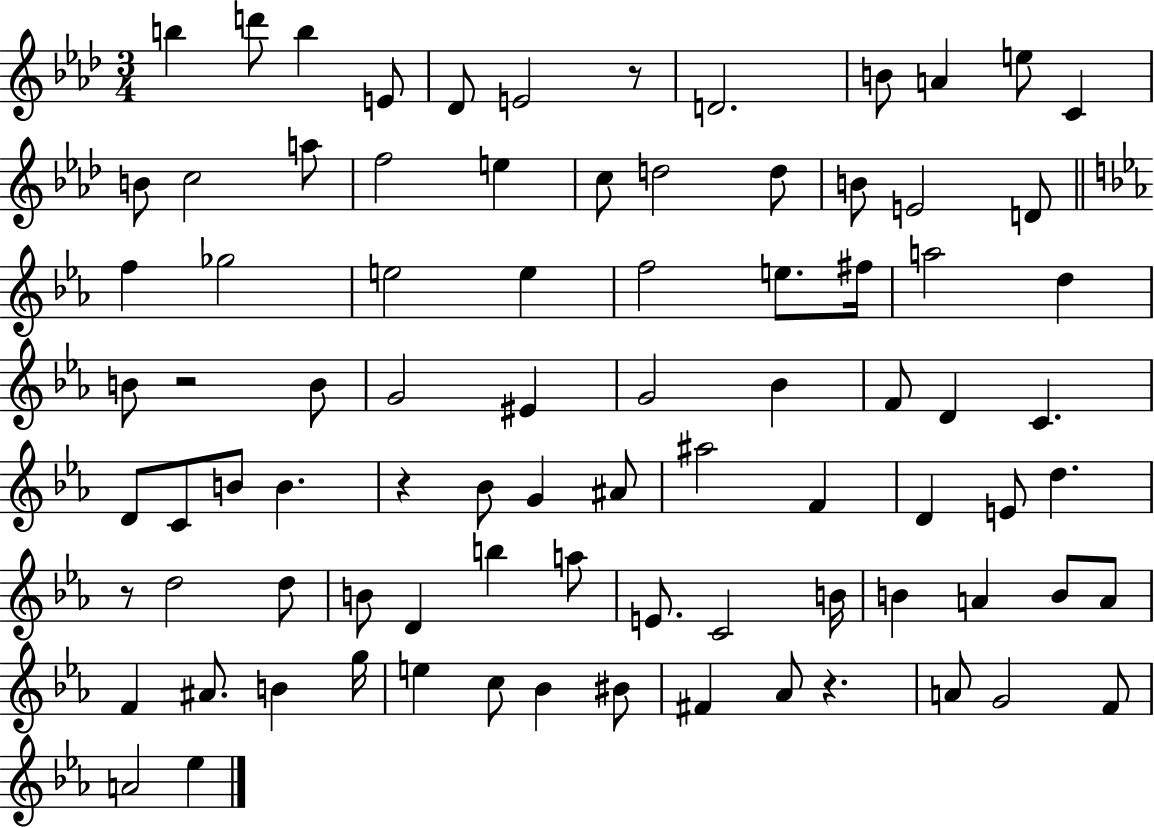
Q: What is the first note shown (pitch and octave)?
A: B5